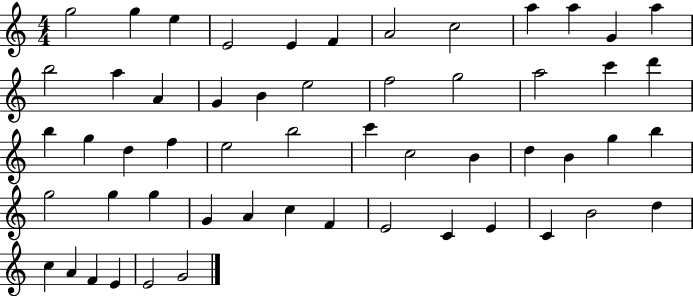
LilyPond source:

{
  \clef treble
  \numericTimeSignature
  \time 4/4
  \key c \major
  g''2 g''4 e''4 | e'2 e'4 f'4 | a'2 c''2 | a''4 a''4 g'4 a''4 | \break b''2 a''4 a'4 | g'4 b'4 e''2 | f''2 g''2 | a''2 c'''4 d'''4 | \break b''4 g''4 d''4 f''4 | e''2 b''2 | c'''4 c''2 b'4 | d''4 b'4 g''4 b''4 | \break g''2 g''4 g''4 | g'4 a'4 c''4 f'4 | e'2 c'4 e'4 | c'4 b'2 d''4 | \break c''4 a'4 f'4 e'4 | e'2 g'2 | \bar "|."
}